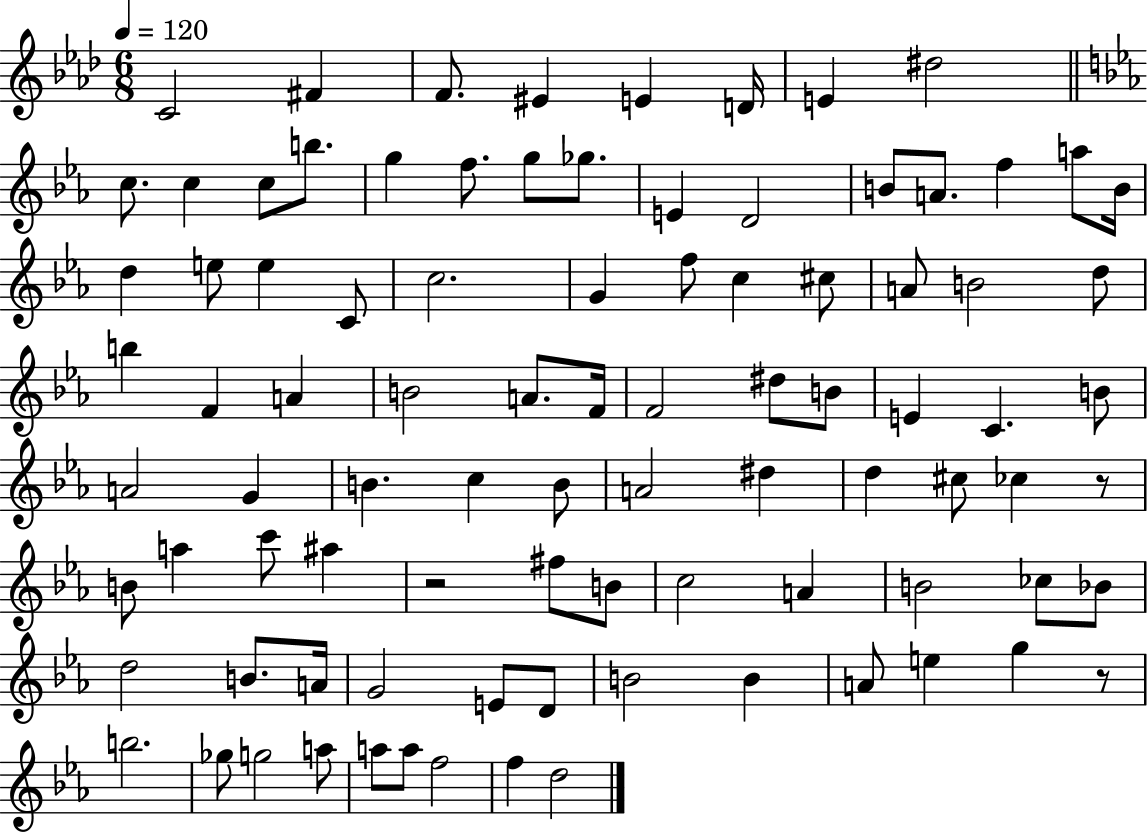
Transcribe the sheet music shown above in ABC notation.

X:1
T:
M:6/8
L:1/8
Q:1/4=120
K:Ab
C4 ^F2 | F3/2 ^E2 =E2 =D/2 | =E2 ^d4 ||
K:Eb
c3/2 c2 c =b3/2 | g2 f3/2 g _g3/2 | =E2 D4 | =B =A3/2 f2 =a =B/2 |
d2 =e =e2 C | c6 | G2 f c2 ^c | =A =B4 d |
=b2 F2 =A2 | =B4 =A3/2 F/2 | F4 ^d =B | =E2 C3 =B |
=A4 G2 | =B3 c2 =B | =A4 ^d2 | d2 ^c _c2 z |
=B =a2 c' ^a2 | z4 ^f =B | c4 =A2 | =B4 _c _B |
d4 =B3/2 =A/2 | G4 =E D | =B4 =B2 | =A =e2 g2 z |
=b6 | _g =g4 =a | =a =a f4 | f2 d4 |]